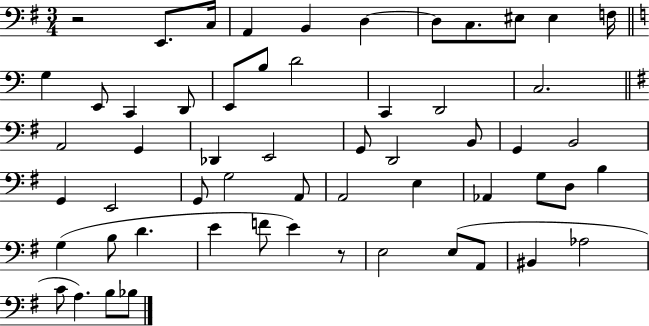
{
  \clef bass
  \numericTimeSignature
  \time 3/4
  \key g \major
  r2 e,8. c16 | a,4 b,4 d4~ | d8 c8. eis8 eis4 f16 | \bar "||" \break \key c \major g4 e,8 c,4 d,8 | e,8 b8 d'2 | c,4 d,2 | c2. | \break \bar "||" \break \key g \major a,2 g,4 | des,4 e,2 | g,8 d,2 b,8 | g,4 b,2 | \break g,4 e,2 | g,8 g2 a,8 | a,2 e4 | aes,4 g8 d8 b4 | \break g4( b8 d'4. | e'4 f'8 e'4) r8 | e2 e8( a,8 | bis,4 aes2 | \break c'8 a4.) b8 bes8 | \bar "|."
}